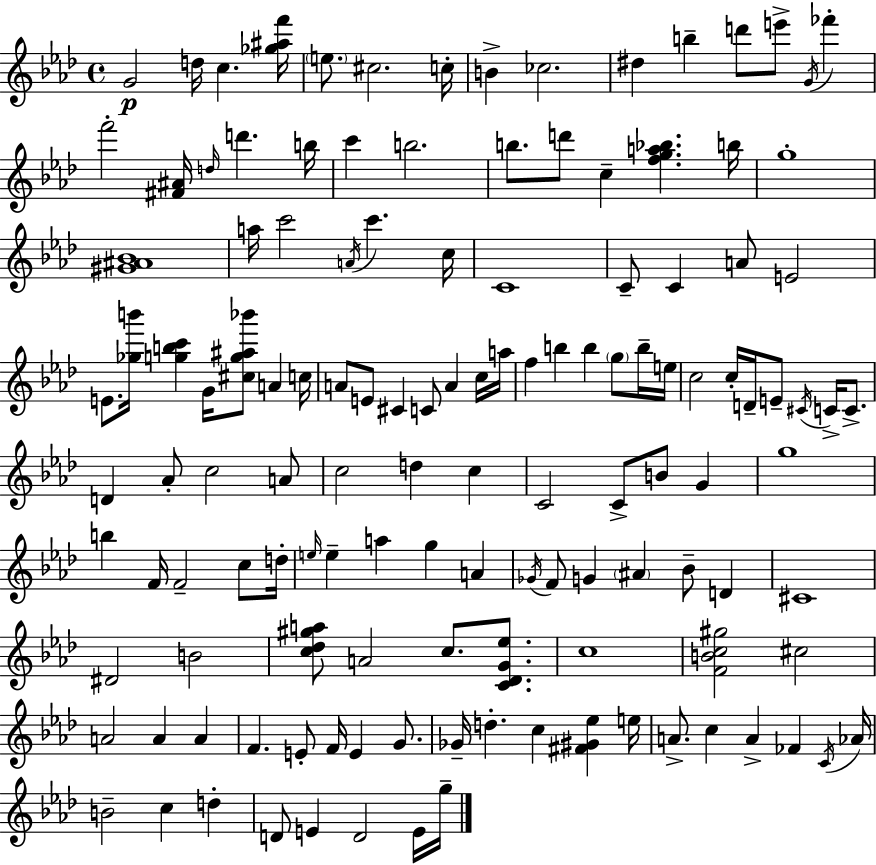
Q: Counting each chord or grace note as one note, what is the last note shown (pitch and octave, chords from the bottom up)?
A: G5